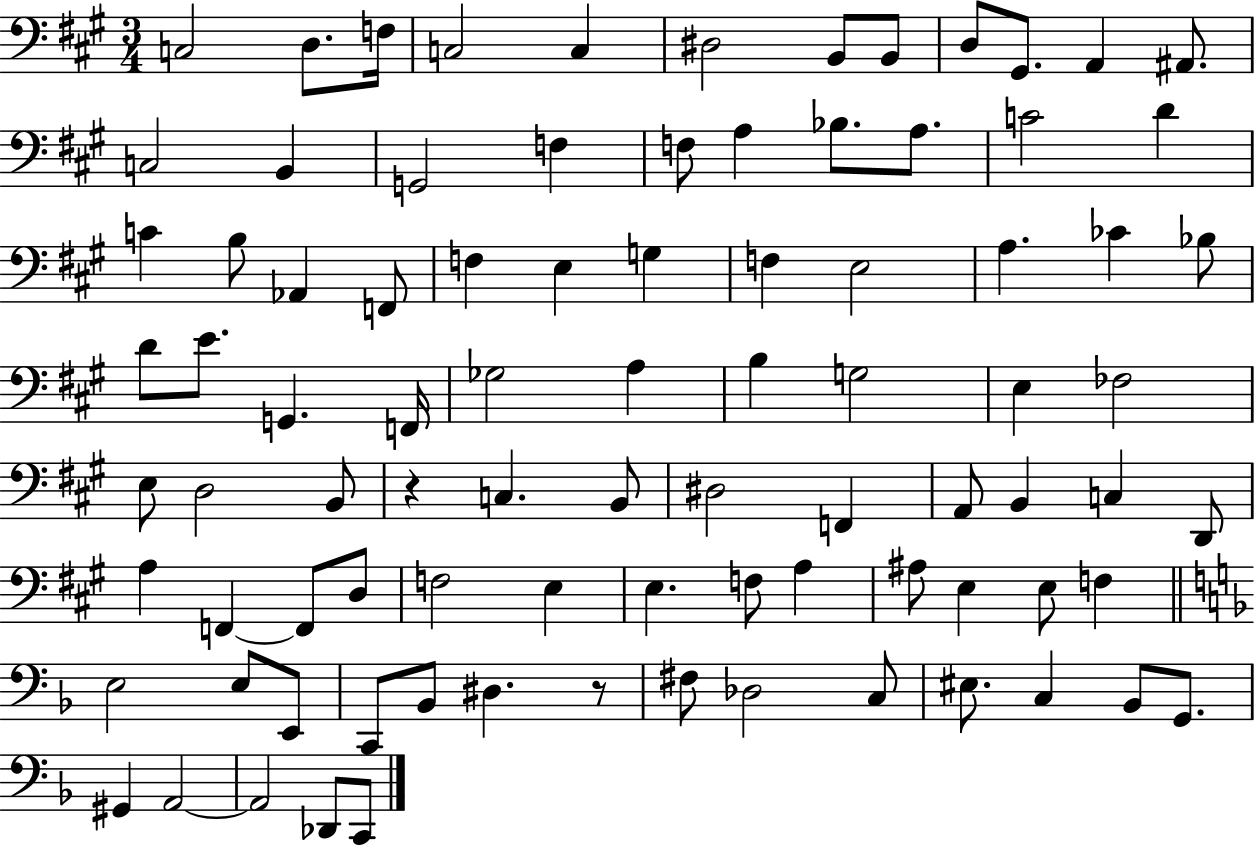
X:1
T:
M:3/4
L:1/8
K:A clef=bass
=C,4 D,3/2 =F,/2 | =C,4 =C,2 | ^D,4 B,, B,, | D, G,,3/2 A,,2 ^A,,3/2 |
=C,4 B,,2 | =G,,4 =F,2 | =F, A,2 _B,3/2 A,3/2 | =C4 D2 |
=C2 B, _A,,2 =F,, | =F,2 E,2 =G,2 | =F,2 E,4 | A,3 _C2 _B, |
D E3/2 =G,,3 =F,,/2 | _G,4 A,2 | B,2 =G,4 | E,2 _F,4 |
E, D,4 B,, | z2 =C,3 B,, | ^D,4 =F,,2 | A,, B,,2 =C,2 D,, |
A,2 =F,,2- =F,, D, | =F,4 E,2 | E,3 =F, A,2 | ^A, E,2 E, =F,2 ||
K:Dm clef=bass
E,4 E, E,, | C,, B,, ^D,3 z | ^F, _D,4 C, | ^E,3/2 C,2 B,, G,,3/2 |
^G,,2 A,,4- | A,,4 _D,, C,, |]